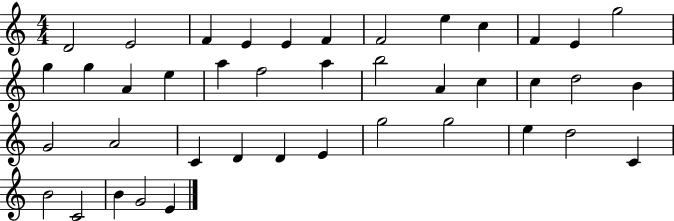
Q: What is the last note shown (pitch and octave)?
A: E4